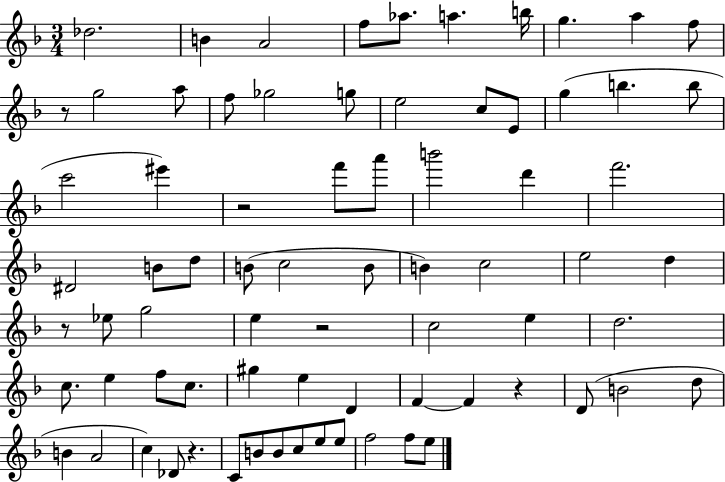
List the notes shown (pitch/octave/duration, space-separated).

Db5/h. B4/q A4/h F5/e Ab5/e. A5/q. B5/s G5/q. A5/q F5/e R/e G5/h A5/e F5/e Gb5/h G5/e E5/h C5/e E4/e G5/q B5/q. B5/e C6/h E#6/q R/h F6/e A6/e B6/h D6/q F6/h. D#4/h B4/e D5/e B4/e C5/h B4/e B4/q C5/h E5/h D5/q R/e Eb5/e G5/h E5/q R/h C5/h E5/q D5/h. C5/e. E5/q F5/e C5/e. G#5/q E5/q D4/q F4/q F4/q R/q D4/e B4/h D5/e B4/q A4/h C5/q Db4/e R/q. C4/e B4/e B4/e C5/e E5/e E5/e F5/h F5/e E5/e